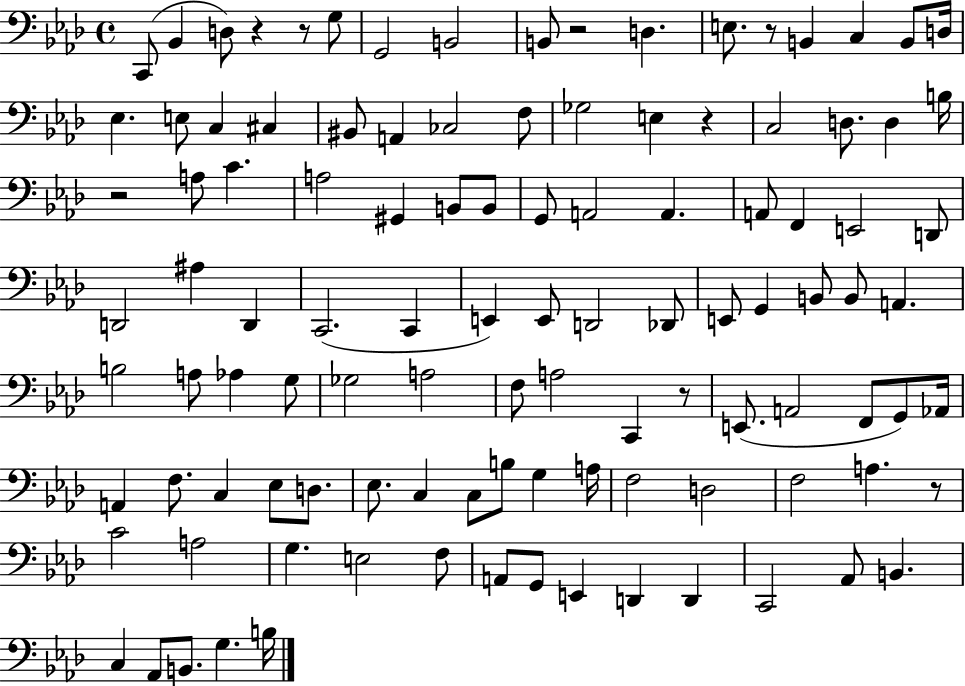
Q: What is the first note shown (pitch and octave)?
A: C2